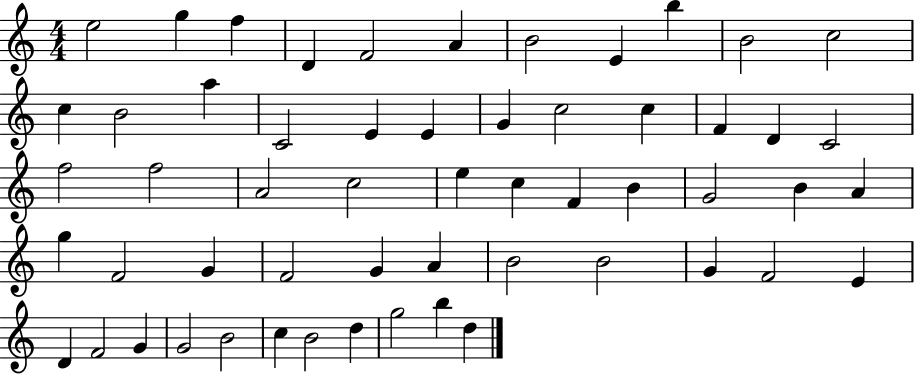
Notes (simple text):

E5/h G5/q F5/q D4/q F4/h A4/q B4/h E4/q B5/q B4/h C5/h C5/q B4/h A5/q C4/h E4/q E4/q G4/q C5/h C5/q F4/q D4/q C4/h F5/h F5/h A4/h C5/h E5/q C5/q F4/q B4/q G4/h B4/q A4/q G5/q F4/h G4/q F4/h G4/q A4/q B4/h B4/h G4/q F4/h E4/q D4/q F4/h G4/q G4/h B4/h C5/q B4/h D5/q G5/h B5/q D5/q